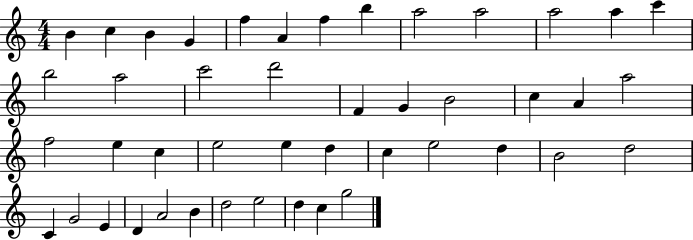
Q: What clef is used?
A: treble